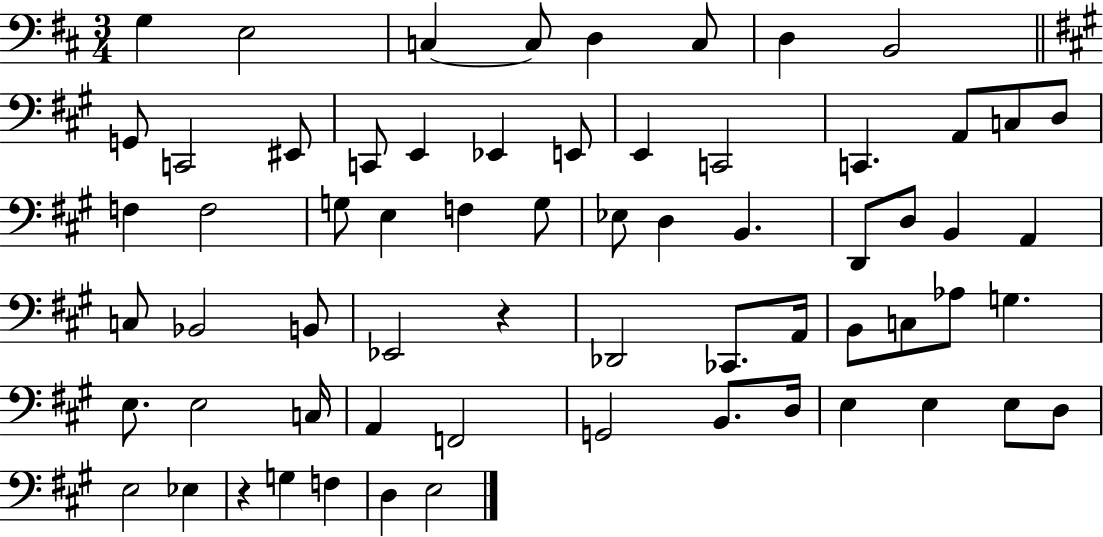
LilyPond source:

{
  \clef bass
  \numericTimeSignature
  \time 3/4
  \key d \major
  g4 e2 | c4~ c8 d4 c8 | d4 b,2 | \bar "||" \break \key a \major g,8 c,2 eis,8 | c,8 e,4 ees,4 e,8 | e,4 c,2 | c,4. a,8 c8 d8 | \break f4 f2 | g8 e4 f4 g8 | ees8 d4 b,4. | d,8 d8 b,4 a,4 | \break c8 bes,2 b,8 | ees,2 r4 | des,2 ces,8. a,16 | b,8 c8 aes8 g4. | \break e8. e2 c16 | a,4 f,2 | g,2 b,8. d16 | e4 e4 e8 d8 | \break e2 ees4 | r4 g4 f4 | d4 e2 | \bar "|."
}